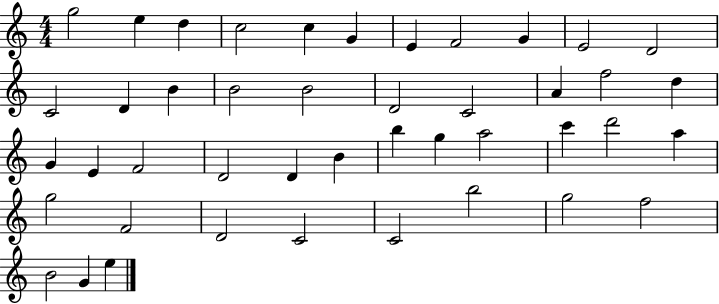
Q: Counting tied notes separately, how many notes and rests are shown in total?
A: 44